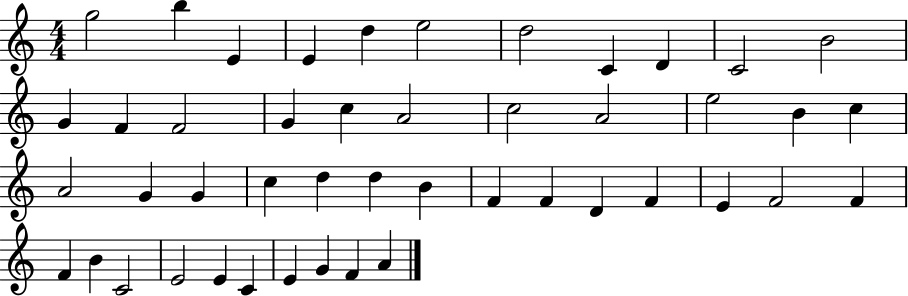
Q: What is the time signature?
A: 4/4